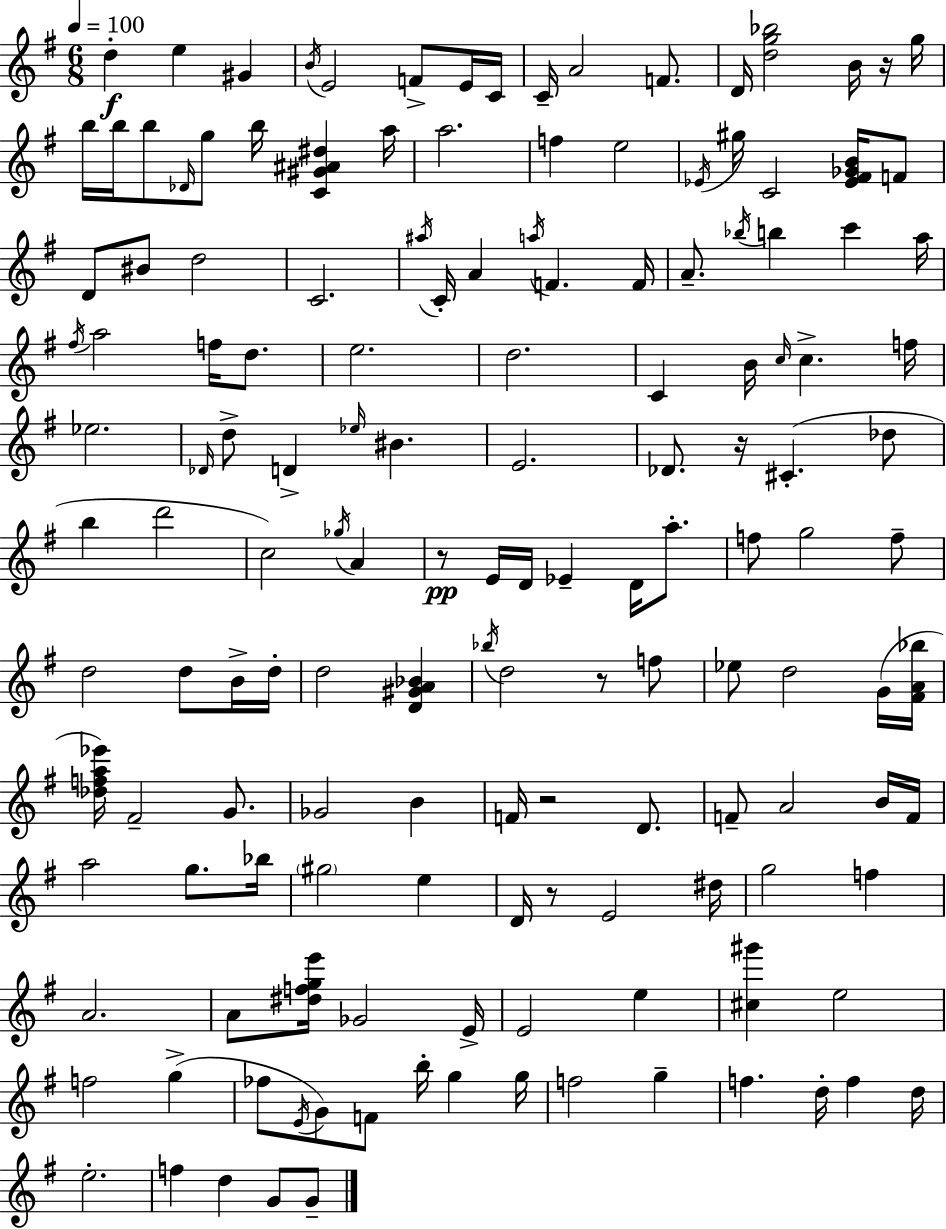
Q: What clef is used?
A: treble